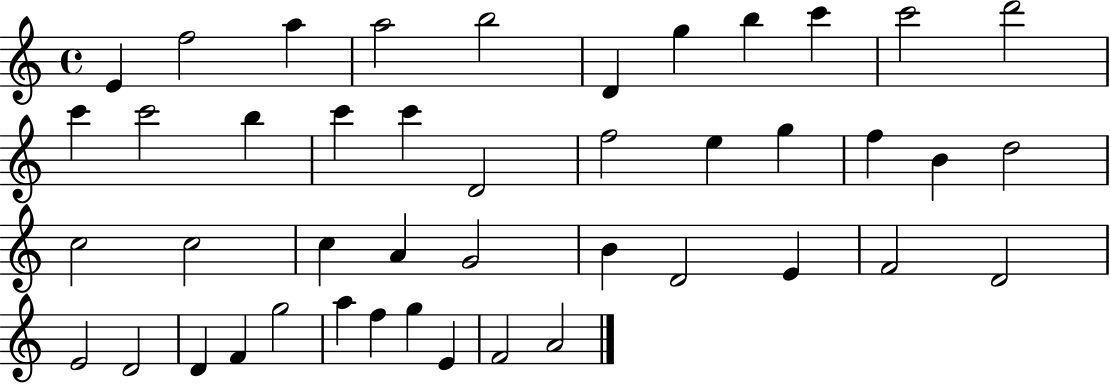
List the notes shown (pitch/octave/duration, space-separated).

E4/q F5/h A5/q A5/h B5/h D4/q G5/q B5/q C6/q C6/h D6/h C6/q C6/h B5/q C6/q C6/q D4/h F5/h E5/q G5/q F5/q B4/q D5/h C5/h C5/h C5/q A4/q G4/h B4/q D4/h E4/q F4/h D4/h E4/h D4/h D4/q F4/q G5/h A5/q F5/q G5/q E4/q F4/h A4/h